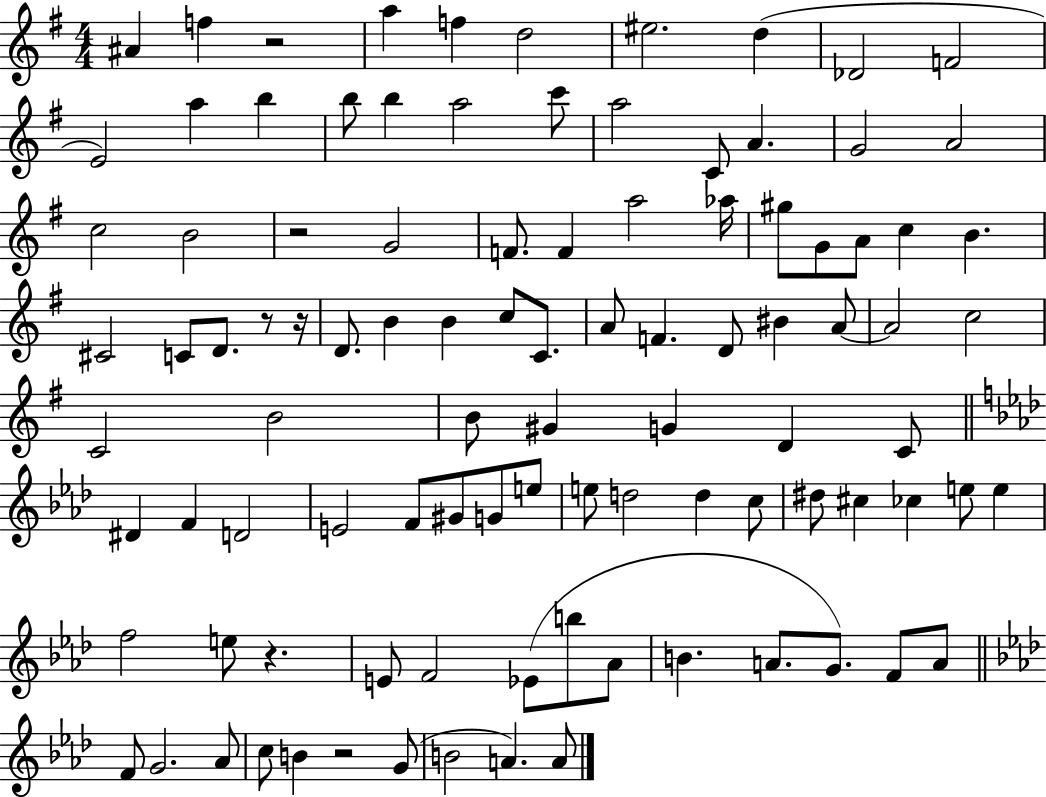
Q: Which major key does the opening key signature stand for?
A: G major